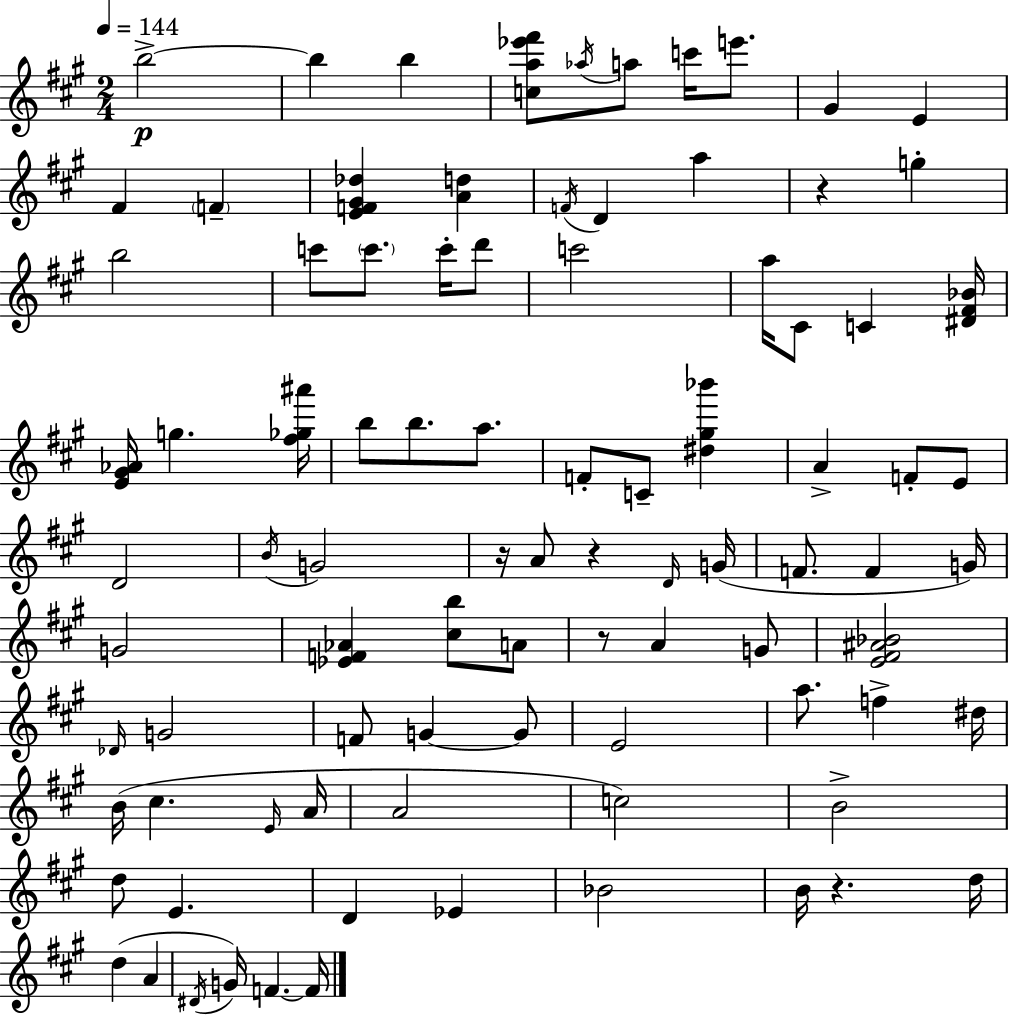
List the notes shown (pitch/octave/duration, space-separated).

B5/h B5/q B5/q [C5,A5,Eb6,F#6]/e {Ab5/s} A5/e C6/s E6/e. G#4/q E4/q F#4/q F4/q [E4,F4,G#4,Db5]/q [A4,D5]/q {F4/s} D4/q A5/q R/q G5/q B5/h C6/e C6/e. C6/s D6/e C6/h A5/s C#4/e C4/q [D#4,F#4,Bb4]/s [E4,G#4,Ab4]/s G5/q. [F#5,Gb5,A#6]/s B5/e B5/e. A5/e. F4/e C4/e [D#5,G#5,Bb6]/q A4/q F4/e E4/e D4/h {B4/s} G4/h R/s A4/e R/q {D4/s} G4/s F4/e. F4/q G4/s G4/h [Eb4,F4,Ab4]/q [C#5,B5]/e A4/e R/e A4/q G4/e [E4,F#4,A#4,Bb4]/h {Db4/s} G4/h F4/e G4/q G4/e E4/h A5/e. F5/q D#5/s B4/s C#5/q. {E4/s} A4/s A4/h C5/h B4/h D5/e E4/q. D4/q Eb4/q Bb4/h B4/s R/q. D5/s D5/q A4/q {D#4/s} G4/s F4/q. F4/s